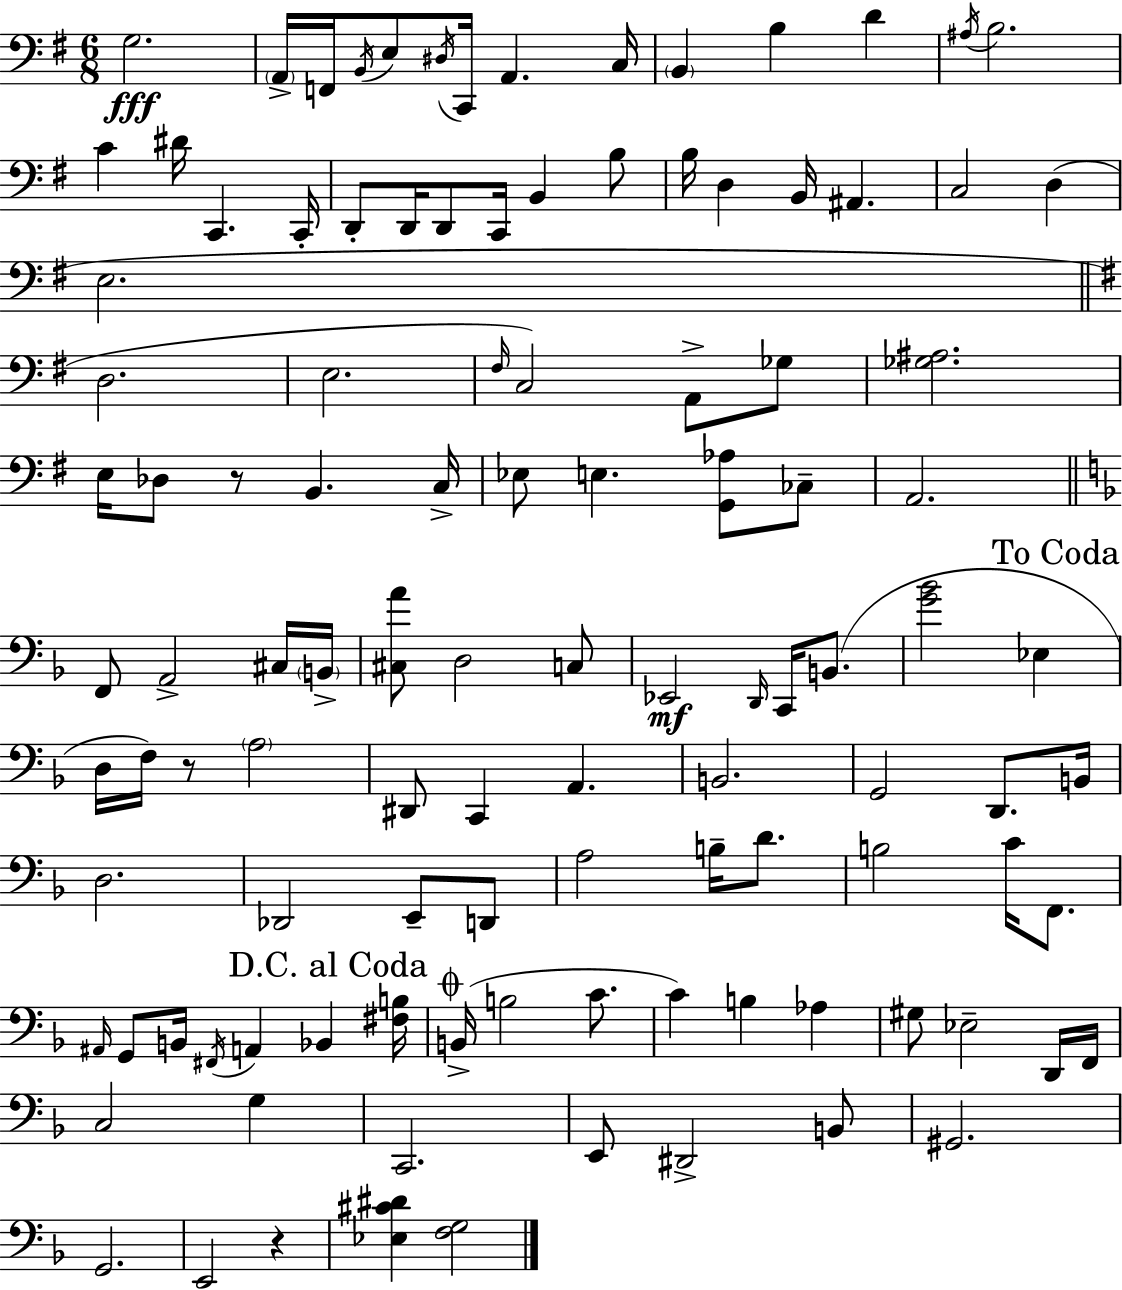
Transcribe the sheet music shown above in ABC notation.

X:1
T:
M:6/8
L:1/8
K:G clef=bass
!fff!G,6 | !accent!A,,/2 =F,,/2 {/B,,/2} E, {/^D,/2} C,,/2 A,,3 C,/2 | B,,2 B,2 D2 | {/^A,/2} B,6 |
C2 ^D/2 C,,3 .C,,/2 | .D,, D,,/2 D,, C,,/2 B,,2 B, | B,/2 D,2 B,,/2 ^A,,3 | C,4 (D,2 |
E,6 ||
K:G clef=bass
D,6 | E,6 | {F,/2} C,4) !accent!A,, _G, | [_G,^A,]6 |
E,/2 _D, z B,,3 !accent!C,/2 | _E, =E,3 [G,,_A,] !tenuto!_C, | A,,6 ||
K:F clef=bass
F,, !accent!A,,4 ^C,/2 !accent!=B,,/2 | [^C,A] D,4 =C, | !mf!_E,,4 {D,,/2} C,,/2 (=B,,3/2 | [GB]4 _E,2 "^To Coda"|
D,/2 F,/2) z A,4 | ^D,, C,,2 A,,3 | =B,,6 | G,,4 D,,3/2 =B,,/2 |
D,6 | _D,,4 !tenuto!E,, =D,, | A,4 !tenuto!=B,/2 D3/2 | =B,4 C/2 F,,3/2 |
{^A,,/2} G,, =B,,/2 {/^F,,/2} =A,,2 _B,,2 [^F,=B,]/2 "^D.C. al Coda"| (!coda!!accent!=B,,/2 =B,4 C3/2 | C2) =B,2 _A,2 | ^G, !tenuto!_E,4 D,,/2 F,,/2 |
C,4 G,2 | C,,6 | E,, !accent!^D,,4 =B,, | ^G,,6 |
G,,6 | E,,4 z2 | [_E,^C^D]2 [F,G,]4 |]